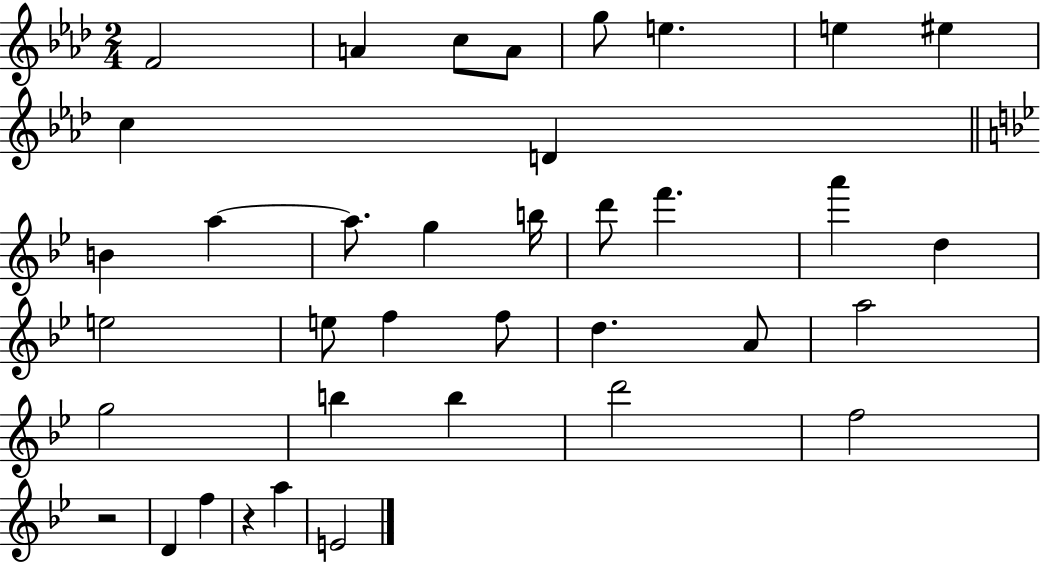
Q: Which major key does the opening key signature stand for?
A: Ab major